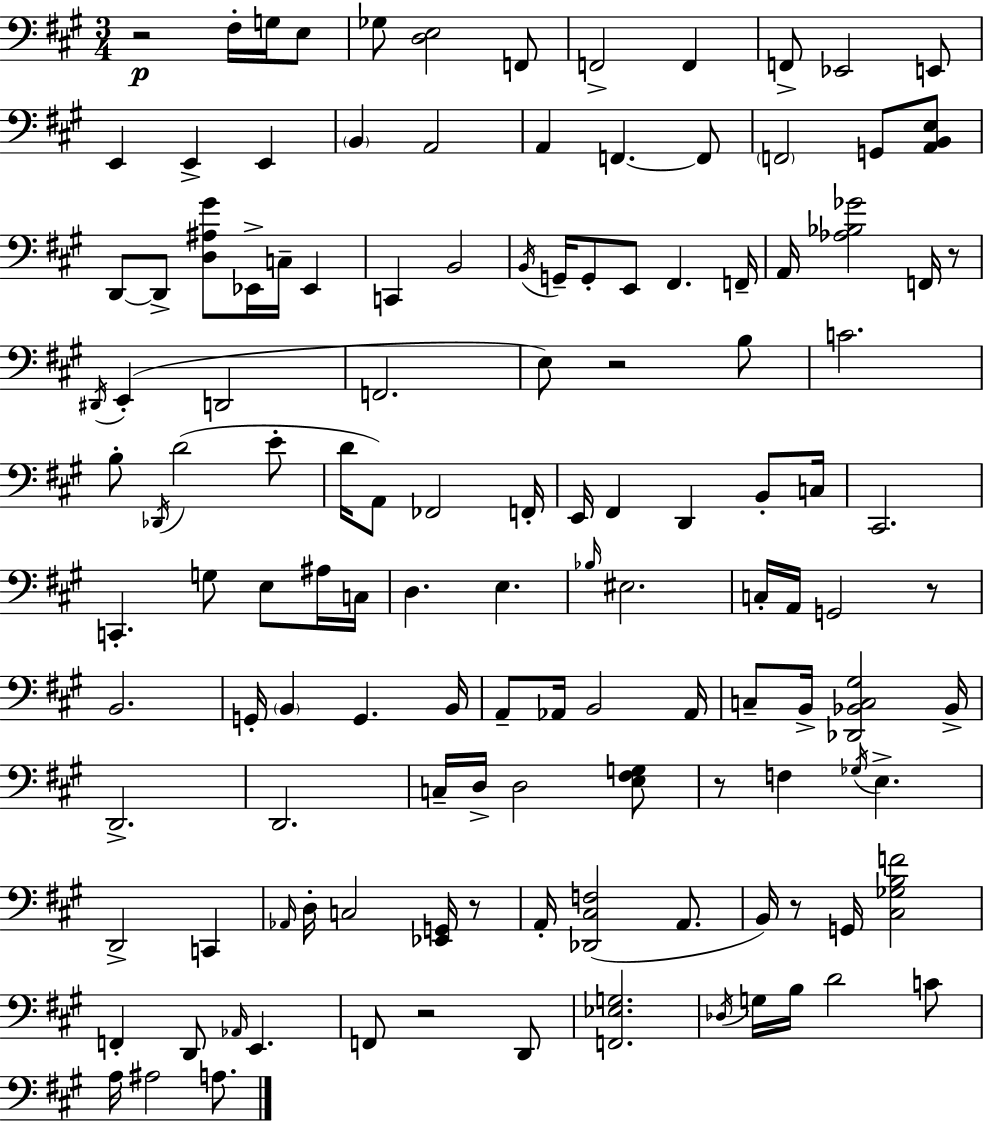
{
  \clef bass
  \numericTimeSignature
  \time 3/4
  \key a \major
  r2\p fis16-. g16 e8 | ges8 <d e>2 f,8 | f,2-> f,4 | f,8-> ees,2 e,8 | \break e,4 e,4-> e,4 | \parenthesize b,4 a,2 | a,4 f,4.~ f,8 | \parenthesize f,2 g,8 <a, b, e>8 | \break d,8~ d,8-> <d ais gis'>8 ees,16-> c16-- ees,4 | c,4 b,2 | \acciaccatura { b,16 } g,16-- g,8-. e,8 fis,4. f,16-- | a,16 <aes bes ges'>2 f,16 r8 | \break \acciaccatura { dis,16 } e,4-.( d,2 | f,2. | e8) r2 b8 | c'2. | \break b8-. \acciaccatura { des,16 }( d'2 e'8-. | d'16 a,8) fes,2 f,16-. | e,16 fis,4 d,4 b,8-. c16 | cis,2. | \break c,4.-. g8 e8 ais16 c16 | d4. e4. | \grace { bes16 } eis2. | c16-. a,16 g,2 r8 | \break b,2. | g,16-. \parenthesize b,4 g,4. b,16 | a,8-- aes,16 b,2 aes,16 | c8-- b,16-> <des, bes, c gis>2 bes,16-> | \break d,2.-> | d,2. | c16-- d16-> d2 <e fis g>8 | r8 f4 \acciaccatura { ges16 } e4.-> | \break d,2-> c,4 | \grace { aes,16 } d16-. c2 <ees, g,>16 r8 | a,16-. <des, cis f>2( a,8. | b,16) r8 g,16 <cis ges b f'>2 | \break f,4-. d,8 \grace { aes,16 } e,4. | f,8 r2 d,8 | <f, ees g>2. | \acciaccatura { des16 } g16 b16 d'2 c'8 | \break a16 ais2 a8. | \bar "|."
}